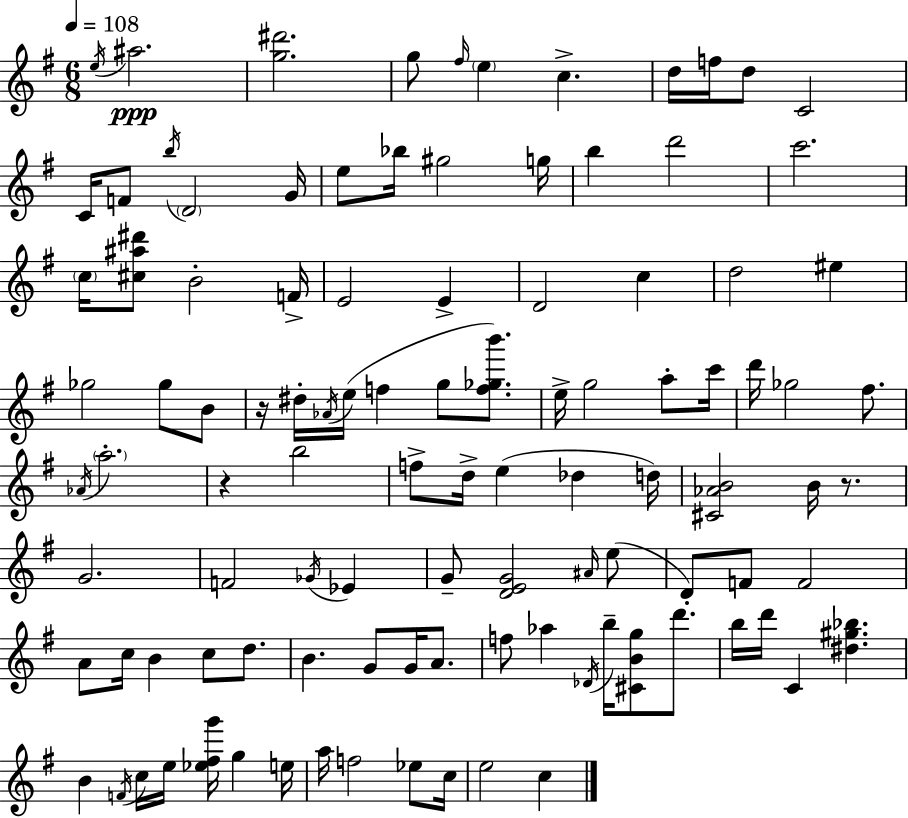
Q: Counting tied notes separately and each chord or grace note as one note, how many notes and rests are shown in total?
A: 105